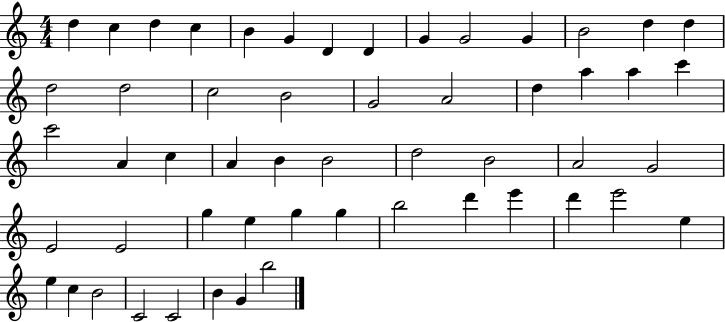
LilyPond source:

{
  \clef treble
  \numericTimeSignature
  \time 4/4
  \key c \major
  d''4 c''4 d''4 c''4 | b'4 g'4 d'4 d'4 | g'4 g'2 g'4 | b'2 d''4 d''4 | \break d''2 d''2 | c''2 b'2 | g'2 a'2 | d''4 a''4 a''4 c'''4 | \break c'''2 a'4 c''4 | a'4 b'4 b'2 | d''2 b'2 | a'2 g'2 | \break e'2 e'2 | g''4 e''4 g''4 g''4 | b''2 d'''4 e'''4 | d'''4 e'''2 e''4 | \break e''4 c''4 b'2 | c'2 c'2 | b'4 g'4 b''2 | \bar "|."
}